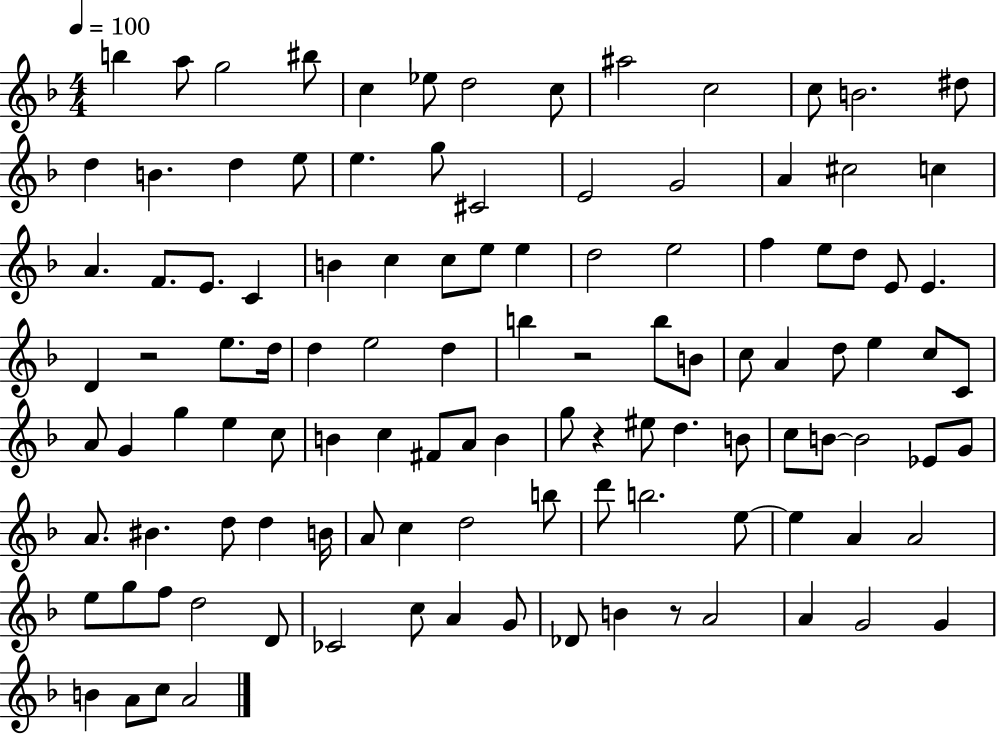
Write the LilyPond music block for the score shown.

{
  \clef treble
  \numericTimeSignature
  \time 4/4
  \key f \major
  \tempo 4 = 100
  b''4 a''8 g''2 bis''8 | c''4 ees''8 d''2 c''8 | ais''2 c''2 | c''8 b'2. dis''8 | \break d''4 b'4. d''4 e''8 | e''4. g''8 cis'2 | e'2 g'2 | a'4 cis''2 c''4 | \break a'4. f'8. e'8. c'4 | b'4 c''4 c''8 e''8 e''4 | d''2 e''2 | f''4 e''8 d''8 e'8 e'4. | \break d'4 r2 e''8. d''16 | d''4 e''2 d''4 | b''4 r2 b''8 b'8 | c''8 a'4 d''8 e''4 c''8 c'8 | \break a'8 g'4 g''4 e''4 c''8 | b'4 c''4 fis'8 a'8 b'4 | g''8 r4 eis''8 d''4. b'8 | c''8 b'8~ b'2 ees'8 g'8 | \break a'8. bis'4. d''8 d''4 b'16 | a'8 c''4 d''2 b''8 | d'''8 b''2. e''8~ | e''4 a'4 a'2 | \break e''8 g''8 f''8 d''2 d'8 | ces'2 c''8 a'4 g'8 | des'8 b'4 r8 a'2 | a'4 g'2 g'4 | \break b'4 a'8 c''8 a'2 | \bar "|."
}